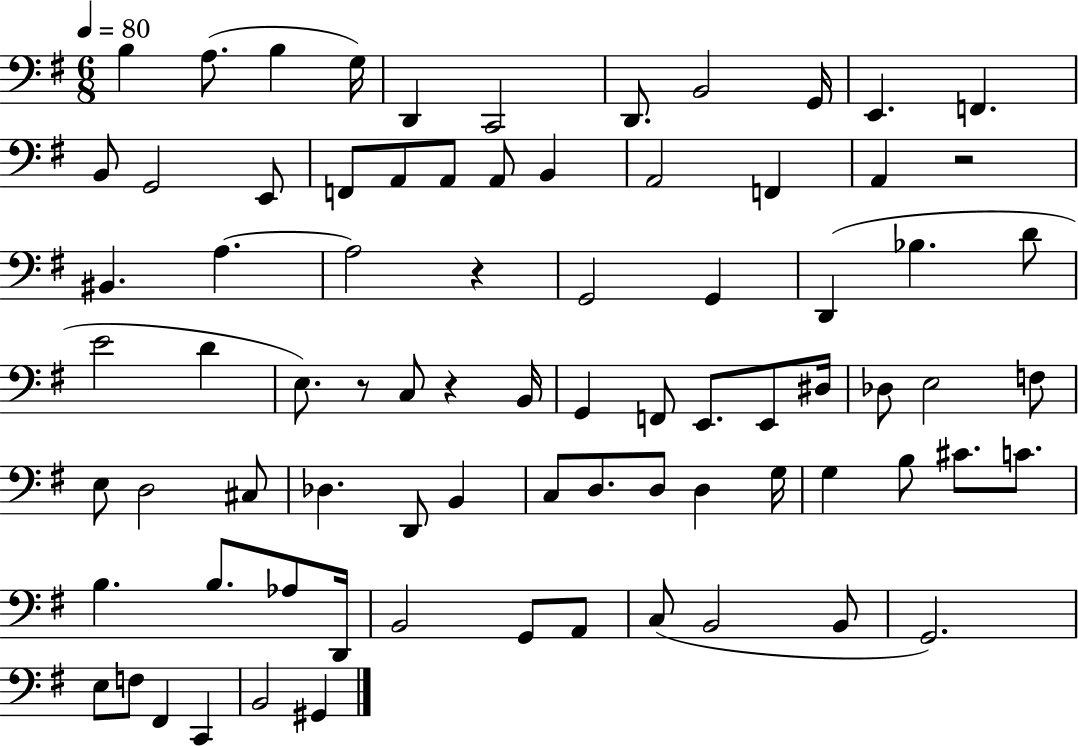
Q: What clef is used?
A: bass